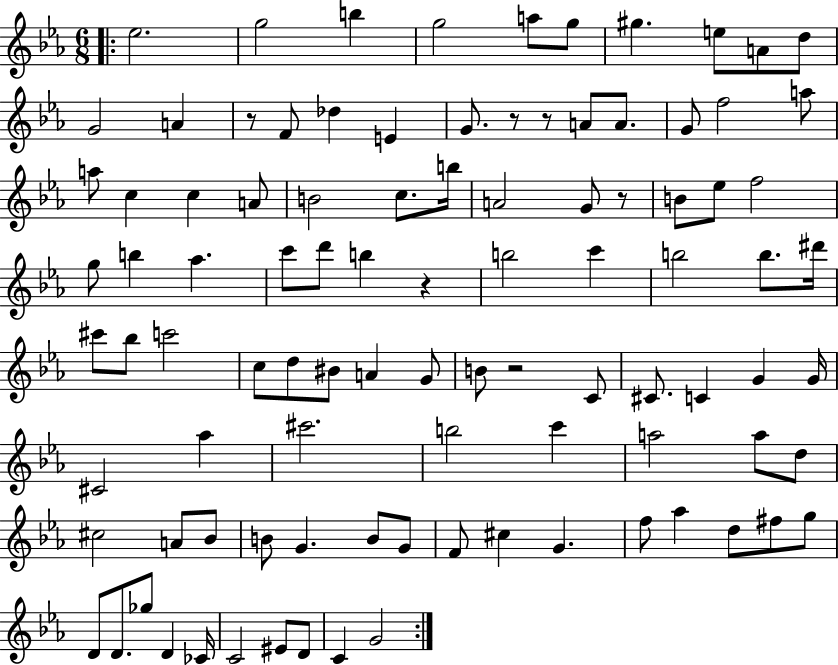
{
  \clef treble
  \numericTimeSignature
  \time 6/8
  \key ees \major
  \repeat volta 2 { \bar ".|:" ees''2. | g''2 b''4 | g''2 a''8 g''8 | gis''4. e''8 a'8 d''8 | \break g'2 a'4 | r8 f'8 des''4 e'4 | g'8. r8 r8 a'8 a'8. | g'8 f''2 a''8 | \break a''8 c''4 c''4 a'8 | b'2 c''8. b''16 | a'2 g'8 r8 | b'8 ees''8 f''2 | \break g''8 b''4 aes''4. | c'''8 d'''8 b''4 r4 | b''2 c'''4 | b''2 b''8. dis'''16 | \break cis'''8 bes''8 c'''2 | c''8 d''8 bis'8 a'4 g'8 | b'8 r2 c'8 | cis'8. c'4 g'4 g'16 | \break cis'2 aes''4 | cis'''2. | b''2 c'''4 | a''2 a''8 d''8 | \break cis''2 a'8 bes'8 | b'8 g'4. b'8 g'8 | f'8 cis''4 g'4. | f''8 aes''4 d''8 fis''8 g''8 | \break d'8 d'8. ges''8 d'4 ces'16 | c'2 eis'8 d'8 | c'4 g'2 | }
}